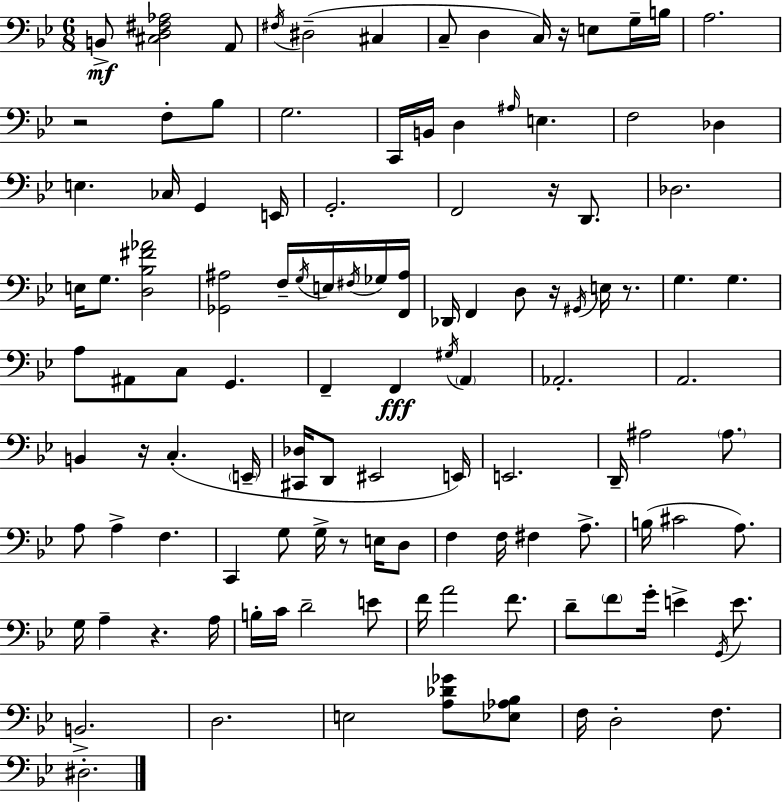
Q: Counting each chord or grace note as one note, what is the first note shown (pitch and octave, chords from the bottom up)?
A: B2